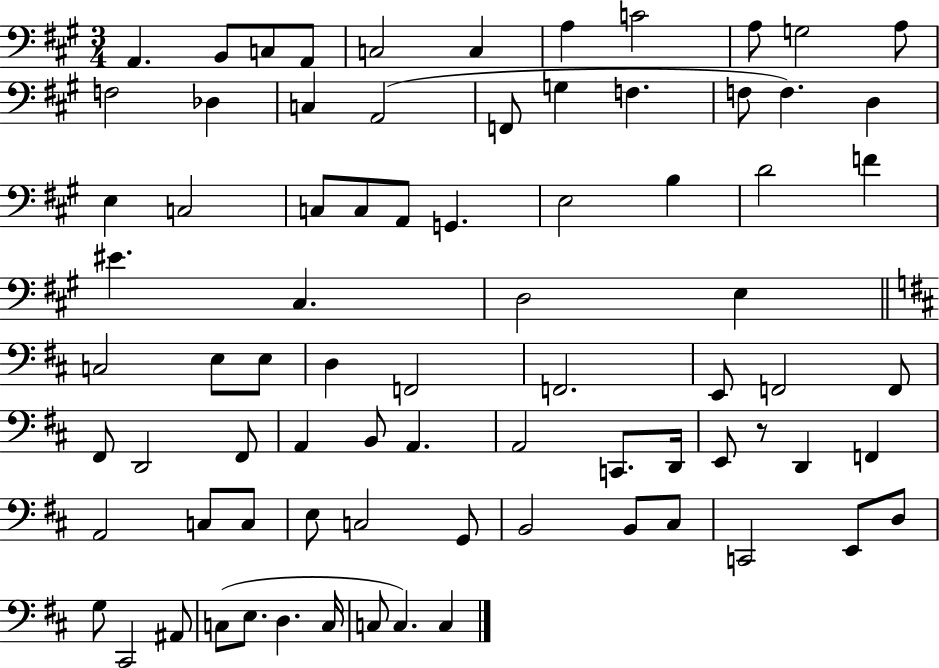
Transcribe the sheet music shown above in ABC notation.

X:1
T:
M:3/4
L:1/8
K:A clef=bass
A,,3 B,, =C, A,, | =C,4 =C,2 | A,2 =C4 | A, =G,4 A, |
=F,4 _D,2 | =C,2 (A,,4 | =F,, =G,2 =F,3 | =F, =F,3) D,2 |
E,2 =C,4 | =C, =C, A,, =G,,3 | E,4 B,2 | D4 =F2 |
^E3 C,3 | D,4 E,2 ||
K:D clef=bass
=C,4 E, E, | D,2 =F,,4 | =F,,6 | E,, =F,,4 =F,, |
F,, D,,4 F,, | A,,2 B,, A,,3 | A,,4 =C,,3/2 D,,/2 | E,, z D,,2 =F,,2 |
A,,4 =C, =C, | E, =C,4 G,, | B,,4 B,, C, | =C,,4 E,, D, |
G, C,,4 ^A,, | (=C, E,3/2 D,3 =C,/2 | =C, =C,3) =C,2 |]